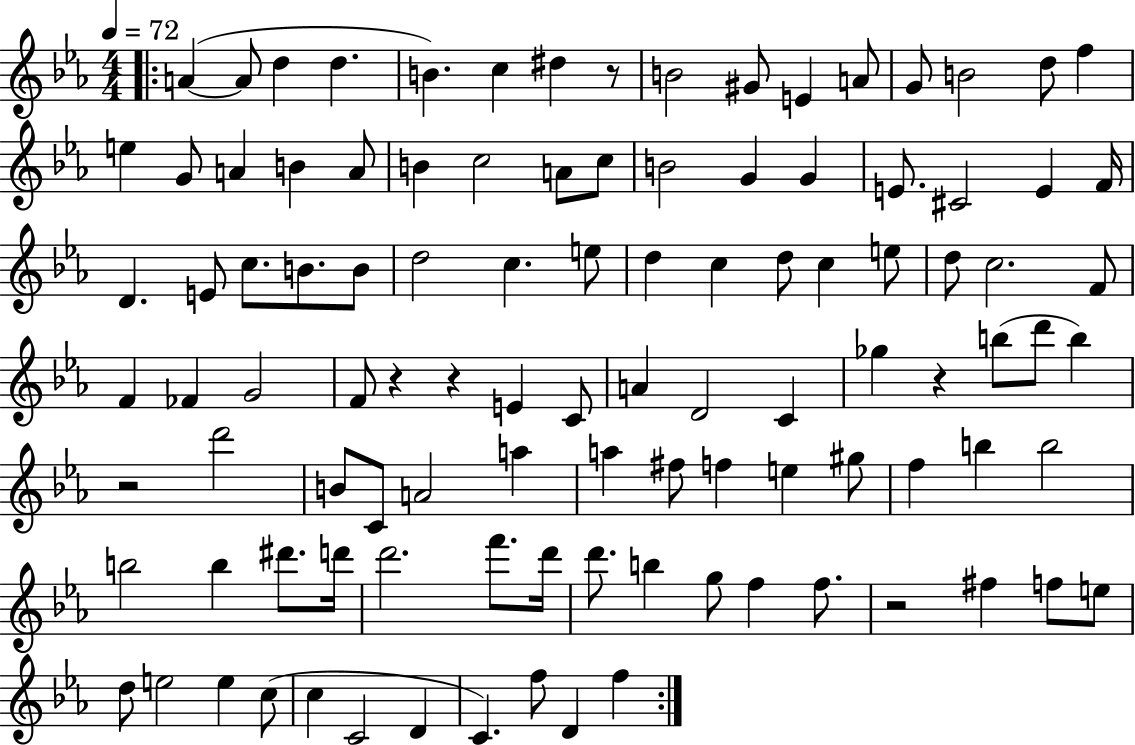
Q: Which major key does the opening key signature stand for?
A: Eb major